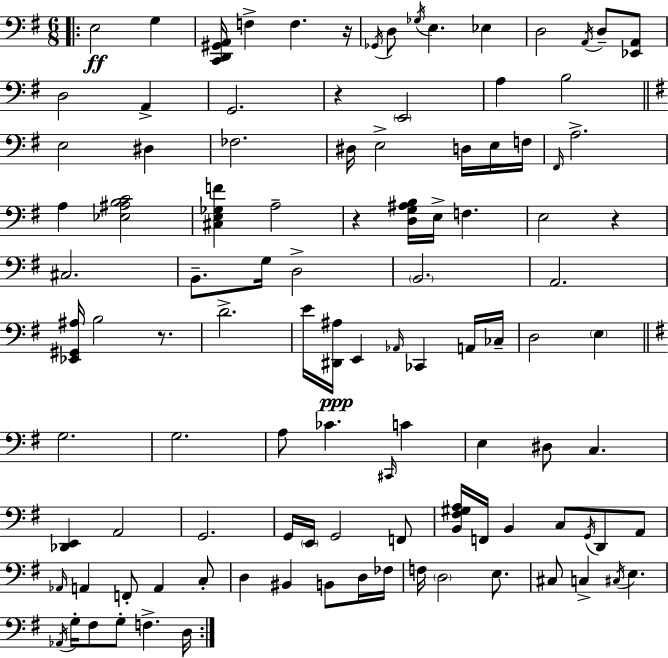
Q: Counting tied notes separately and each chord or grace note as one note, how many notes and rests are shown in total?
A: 107